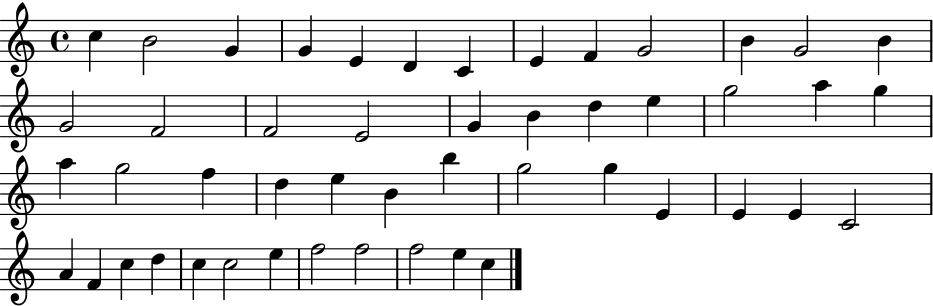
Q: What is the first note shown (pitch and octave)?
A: C5